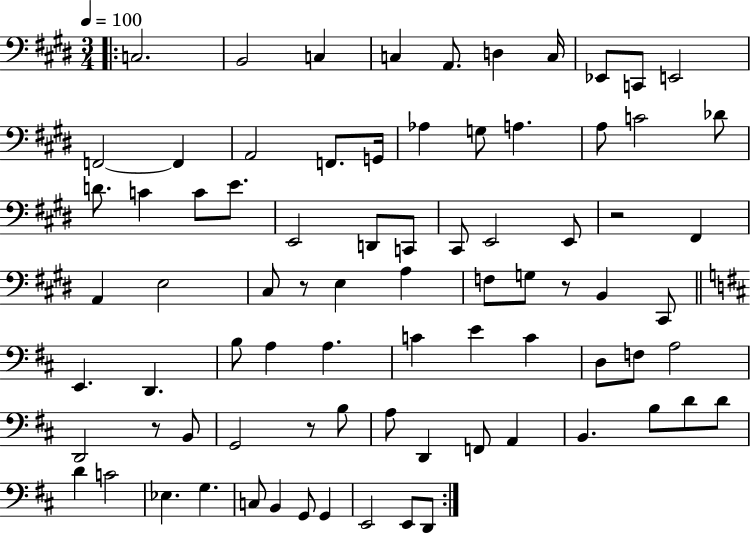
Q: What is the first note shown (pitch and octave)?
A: C3